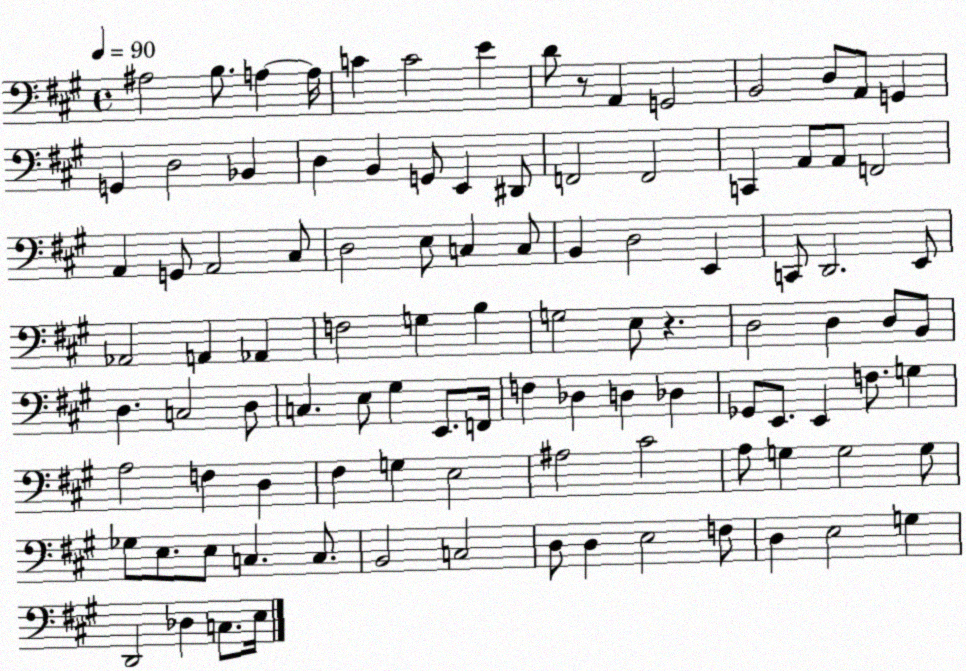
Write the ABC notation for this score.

X:1
T:
M:C
L:1/8
Q:1/4=90
K:A clef=bass
^A,4 B,3/2 =A,2- =A,/2 | =C2 =C4 E2 | D z A,,2 =G,,4 | B,,4 D, A,, =G,,2 |
=G,,2 D,4 _B,,2 | D,2 B,,2 =G,, E,,2 ^D,, | =F,,4 =F,,4 | =C,,2 A,, A,, =F,,4 |
A,,2 =G,, A,,4 C, | D,4 E, =C,2 =C, | B,,2 D,4 E,,2 | =C,, D,,6 E,, |
_A,,4 =A,,2 _A,,2 | =F,4 =G,2 B,2 | =G,4 E, z3 | D,4 D,2 D, B,, |
D,3 =C,4 D, | =C,3 E, G,2 E,,3/2 =F,,/2 | =F,2 _D,2 =D,2 _D,2 | _G,, E,,3/2 E,,2 =F,3/2 =G,2 |
A,4 =F,2 D,2 | F,2 =G,2 E,4 | ^A,4 C4 | A, =G,2 =G,4 =G, |
_G, E,3/2 E, =C,3 =C,3/2 | B,,4 =C,4 | D, D,2 E,4 =F, | D,2 E,4 =G,2 |
D,,4 _D,2 =C,3/2 E,/2 |]